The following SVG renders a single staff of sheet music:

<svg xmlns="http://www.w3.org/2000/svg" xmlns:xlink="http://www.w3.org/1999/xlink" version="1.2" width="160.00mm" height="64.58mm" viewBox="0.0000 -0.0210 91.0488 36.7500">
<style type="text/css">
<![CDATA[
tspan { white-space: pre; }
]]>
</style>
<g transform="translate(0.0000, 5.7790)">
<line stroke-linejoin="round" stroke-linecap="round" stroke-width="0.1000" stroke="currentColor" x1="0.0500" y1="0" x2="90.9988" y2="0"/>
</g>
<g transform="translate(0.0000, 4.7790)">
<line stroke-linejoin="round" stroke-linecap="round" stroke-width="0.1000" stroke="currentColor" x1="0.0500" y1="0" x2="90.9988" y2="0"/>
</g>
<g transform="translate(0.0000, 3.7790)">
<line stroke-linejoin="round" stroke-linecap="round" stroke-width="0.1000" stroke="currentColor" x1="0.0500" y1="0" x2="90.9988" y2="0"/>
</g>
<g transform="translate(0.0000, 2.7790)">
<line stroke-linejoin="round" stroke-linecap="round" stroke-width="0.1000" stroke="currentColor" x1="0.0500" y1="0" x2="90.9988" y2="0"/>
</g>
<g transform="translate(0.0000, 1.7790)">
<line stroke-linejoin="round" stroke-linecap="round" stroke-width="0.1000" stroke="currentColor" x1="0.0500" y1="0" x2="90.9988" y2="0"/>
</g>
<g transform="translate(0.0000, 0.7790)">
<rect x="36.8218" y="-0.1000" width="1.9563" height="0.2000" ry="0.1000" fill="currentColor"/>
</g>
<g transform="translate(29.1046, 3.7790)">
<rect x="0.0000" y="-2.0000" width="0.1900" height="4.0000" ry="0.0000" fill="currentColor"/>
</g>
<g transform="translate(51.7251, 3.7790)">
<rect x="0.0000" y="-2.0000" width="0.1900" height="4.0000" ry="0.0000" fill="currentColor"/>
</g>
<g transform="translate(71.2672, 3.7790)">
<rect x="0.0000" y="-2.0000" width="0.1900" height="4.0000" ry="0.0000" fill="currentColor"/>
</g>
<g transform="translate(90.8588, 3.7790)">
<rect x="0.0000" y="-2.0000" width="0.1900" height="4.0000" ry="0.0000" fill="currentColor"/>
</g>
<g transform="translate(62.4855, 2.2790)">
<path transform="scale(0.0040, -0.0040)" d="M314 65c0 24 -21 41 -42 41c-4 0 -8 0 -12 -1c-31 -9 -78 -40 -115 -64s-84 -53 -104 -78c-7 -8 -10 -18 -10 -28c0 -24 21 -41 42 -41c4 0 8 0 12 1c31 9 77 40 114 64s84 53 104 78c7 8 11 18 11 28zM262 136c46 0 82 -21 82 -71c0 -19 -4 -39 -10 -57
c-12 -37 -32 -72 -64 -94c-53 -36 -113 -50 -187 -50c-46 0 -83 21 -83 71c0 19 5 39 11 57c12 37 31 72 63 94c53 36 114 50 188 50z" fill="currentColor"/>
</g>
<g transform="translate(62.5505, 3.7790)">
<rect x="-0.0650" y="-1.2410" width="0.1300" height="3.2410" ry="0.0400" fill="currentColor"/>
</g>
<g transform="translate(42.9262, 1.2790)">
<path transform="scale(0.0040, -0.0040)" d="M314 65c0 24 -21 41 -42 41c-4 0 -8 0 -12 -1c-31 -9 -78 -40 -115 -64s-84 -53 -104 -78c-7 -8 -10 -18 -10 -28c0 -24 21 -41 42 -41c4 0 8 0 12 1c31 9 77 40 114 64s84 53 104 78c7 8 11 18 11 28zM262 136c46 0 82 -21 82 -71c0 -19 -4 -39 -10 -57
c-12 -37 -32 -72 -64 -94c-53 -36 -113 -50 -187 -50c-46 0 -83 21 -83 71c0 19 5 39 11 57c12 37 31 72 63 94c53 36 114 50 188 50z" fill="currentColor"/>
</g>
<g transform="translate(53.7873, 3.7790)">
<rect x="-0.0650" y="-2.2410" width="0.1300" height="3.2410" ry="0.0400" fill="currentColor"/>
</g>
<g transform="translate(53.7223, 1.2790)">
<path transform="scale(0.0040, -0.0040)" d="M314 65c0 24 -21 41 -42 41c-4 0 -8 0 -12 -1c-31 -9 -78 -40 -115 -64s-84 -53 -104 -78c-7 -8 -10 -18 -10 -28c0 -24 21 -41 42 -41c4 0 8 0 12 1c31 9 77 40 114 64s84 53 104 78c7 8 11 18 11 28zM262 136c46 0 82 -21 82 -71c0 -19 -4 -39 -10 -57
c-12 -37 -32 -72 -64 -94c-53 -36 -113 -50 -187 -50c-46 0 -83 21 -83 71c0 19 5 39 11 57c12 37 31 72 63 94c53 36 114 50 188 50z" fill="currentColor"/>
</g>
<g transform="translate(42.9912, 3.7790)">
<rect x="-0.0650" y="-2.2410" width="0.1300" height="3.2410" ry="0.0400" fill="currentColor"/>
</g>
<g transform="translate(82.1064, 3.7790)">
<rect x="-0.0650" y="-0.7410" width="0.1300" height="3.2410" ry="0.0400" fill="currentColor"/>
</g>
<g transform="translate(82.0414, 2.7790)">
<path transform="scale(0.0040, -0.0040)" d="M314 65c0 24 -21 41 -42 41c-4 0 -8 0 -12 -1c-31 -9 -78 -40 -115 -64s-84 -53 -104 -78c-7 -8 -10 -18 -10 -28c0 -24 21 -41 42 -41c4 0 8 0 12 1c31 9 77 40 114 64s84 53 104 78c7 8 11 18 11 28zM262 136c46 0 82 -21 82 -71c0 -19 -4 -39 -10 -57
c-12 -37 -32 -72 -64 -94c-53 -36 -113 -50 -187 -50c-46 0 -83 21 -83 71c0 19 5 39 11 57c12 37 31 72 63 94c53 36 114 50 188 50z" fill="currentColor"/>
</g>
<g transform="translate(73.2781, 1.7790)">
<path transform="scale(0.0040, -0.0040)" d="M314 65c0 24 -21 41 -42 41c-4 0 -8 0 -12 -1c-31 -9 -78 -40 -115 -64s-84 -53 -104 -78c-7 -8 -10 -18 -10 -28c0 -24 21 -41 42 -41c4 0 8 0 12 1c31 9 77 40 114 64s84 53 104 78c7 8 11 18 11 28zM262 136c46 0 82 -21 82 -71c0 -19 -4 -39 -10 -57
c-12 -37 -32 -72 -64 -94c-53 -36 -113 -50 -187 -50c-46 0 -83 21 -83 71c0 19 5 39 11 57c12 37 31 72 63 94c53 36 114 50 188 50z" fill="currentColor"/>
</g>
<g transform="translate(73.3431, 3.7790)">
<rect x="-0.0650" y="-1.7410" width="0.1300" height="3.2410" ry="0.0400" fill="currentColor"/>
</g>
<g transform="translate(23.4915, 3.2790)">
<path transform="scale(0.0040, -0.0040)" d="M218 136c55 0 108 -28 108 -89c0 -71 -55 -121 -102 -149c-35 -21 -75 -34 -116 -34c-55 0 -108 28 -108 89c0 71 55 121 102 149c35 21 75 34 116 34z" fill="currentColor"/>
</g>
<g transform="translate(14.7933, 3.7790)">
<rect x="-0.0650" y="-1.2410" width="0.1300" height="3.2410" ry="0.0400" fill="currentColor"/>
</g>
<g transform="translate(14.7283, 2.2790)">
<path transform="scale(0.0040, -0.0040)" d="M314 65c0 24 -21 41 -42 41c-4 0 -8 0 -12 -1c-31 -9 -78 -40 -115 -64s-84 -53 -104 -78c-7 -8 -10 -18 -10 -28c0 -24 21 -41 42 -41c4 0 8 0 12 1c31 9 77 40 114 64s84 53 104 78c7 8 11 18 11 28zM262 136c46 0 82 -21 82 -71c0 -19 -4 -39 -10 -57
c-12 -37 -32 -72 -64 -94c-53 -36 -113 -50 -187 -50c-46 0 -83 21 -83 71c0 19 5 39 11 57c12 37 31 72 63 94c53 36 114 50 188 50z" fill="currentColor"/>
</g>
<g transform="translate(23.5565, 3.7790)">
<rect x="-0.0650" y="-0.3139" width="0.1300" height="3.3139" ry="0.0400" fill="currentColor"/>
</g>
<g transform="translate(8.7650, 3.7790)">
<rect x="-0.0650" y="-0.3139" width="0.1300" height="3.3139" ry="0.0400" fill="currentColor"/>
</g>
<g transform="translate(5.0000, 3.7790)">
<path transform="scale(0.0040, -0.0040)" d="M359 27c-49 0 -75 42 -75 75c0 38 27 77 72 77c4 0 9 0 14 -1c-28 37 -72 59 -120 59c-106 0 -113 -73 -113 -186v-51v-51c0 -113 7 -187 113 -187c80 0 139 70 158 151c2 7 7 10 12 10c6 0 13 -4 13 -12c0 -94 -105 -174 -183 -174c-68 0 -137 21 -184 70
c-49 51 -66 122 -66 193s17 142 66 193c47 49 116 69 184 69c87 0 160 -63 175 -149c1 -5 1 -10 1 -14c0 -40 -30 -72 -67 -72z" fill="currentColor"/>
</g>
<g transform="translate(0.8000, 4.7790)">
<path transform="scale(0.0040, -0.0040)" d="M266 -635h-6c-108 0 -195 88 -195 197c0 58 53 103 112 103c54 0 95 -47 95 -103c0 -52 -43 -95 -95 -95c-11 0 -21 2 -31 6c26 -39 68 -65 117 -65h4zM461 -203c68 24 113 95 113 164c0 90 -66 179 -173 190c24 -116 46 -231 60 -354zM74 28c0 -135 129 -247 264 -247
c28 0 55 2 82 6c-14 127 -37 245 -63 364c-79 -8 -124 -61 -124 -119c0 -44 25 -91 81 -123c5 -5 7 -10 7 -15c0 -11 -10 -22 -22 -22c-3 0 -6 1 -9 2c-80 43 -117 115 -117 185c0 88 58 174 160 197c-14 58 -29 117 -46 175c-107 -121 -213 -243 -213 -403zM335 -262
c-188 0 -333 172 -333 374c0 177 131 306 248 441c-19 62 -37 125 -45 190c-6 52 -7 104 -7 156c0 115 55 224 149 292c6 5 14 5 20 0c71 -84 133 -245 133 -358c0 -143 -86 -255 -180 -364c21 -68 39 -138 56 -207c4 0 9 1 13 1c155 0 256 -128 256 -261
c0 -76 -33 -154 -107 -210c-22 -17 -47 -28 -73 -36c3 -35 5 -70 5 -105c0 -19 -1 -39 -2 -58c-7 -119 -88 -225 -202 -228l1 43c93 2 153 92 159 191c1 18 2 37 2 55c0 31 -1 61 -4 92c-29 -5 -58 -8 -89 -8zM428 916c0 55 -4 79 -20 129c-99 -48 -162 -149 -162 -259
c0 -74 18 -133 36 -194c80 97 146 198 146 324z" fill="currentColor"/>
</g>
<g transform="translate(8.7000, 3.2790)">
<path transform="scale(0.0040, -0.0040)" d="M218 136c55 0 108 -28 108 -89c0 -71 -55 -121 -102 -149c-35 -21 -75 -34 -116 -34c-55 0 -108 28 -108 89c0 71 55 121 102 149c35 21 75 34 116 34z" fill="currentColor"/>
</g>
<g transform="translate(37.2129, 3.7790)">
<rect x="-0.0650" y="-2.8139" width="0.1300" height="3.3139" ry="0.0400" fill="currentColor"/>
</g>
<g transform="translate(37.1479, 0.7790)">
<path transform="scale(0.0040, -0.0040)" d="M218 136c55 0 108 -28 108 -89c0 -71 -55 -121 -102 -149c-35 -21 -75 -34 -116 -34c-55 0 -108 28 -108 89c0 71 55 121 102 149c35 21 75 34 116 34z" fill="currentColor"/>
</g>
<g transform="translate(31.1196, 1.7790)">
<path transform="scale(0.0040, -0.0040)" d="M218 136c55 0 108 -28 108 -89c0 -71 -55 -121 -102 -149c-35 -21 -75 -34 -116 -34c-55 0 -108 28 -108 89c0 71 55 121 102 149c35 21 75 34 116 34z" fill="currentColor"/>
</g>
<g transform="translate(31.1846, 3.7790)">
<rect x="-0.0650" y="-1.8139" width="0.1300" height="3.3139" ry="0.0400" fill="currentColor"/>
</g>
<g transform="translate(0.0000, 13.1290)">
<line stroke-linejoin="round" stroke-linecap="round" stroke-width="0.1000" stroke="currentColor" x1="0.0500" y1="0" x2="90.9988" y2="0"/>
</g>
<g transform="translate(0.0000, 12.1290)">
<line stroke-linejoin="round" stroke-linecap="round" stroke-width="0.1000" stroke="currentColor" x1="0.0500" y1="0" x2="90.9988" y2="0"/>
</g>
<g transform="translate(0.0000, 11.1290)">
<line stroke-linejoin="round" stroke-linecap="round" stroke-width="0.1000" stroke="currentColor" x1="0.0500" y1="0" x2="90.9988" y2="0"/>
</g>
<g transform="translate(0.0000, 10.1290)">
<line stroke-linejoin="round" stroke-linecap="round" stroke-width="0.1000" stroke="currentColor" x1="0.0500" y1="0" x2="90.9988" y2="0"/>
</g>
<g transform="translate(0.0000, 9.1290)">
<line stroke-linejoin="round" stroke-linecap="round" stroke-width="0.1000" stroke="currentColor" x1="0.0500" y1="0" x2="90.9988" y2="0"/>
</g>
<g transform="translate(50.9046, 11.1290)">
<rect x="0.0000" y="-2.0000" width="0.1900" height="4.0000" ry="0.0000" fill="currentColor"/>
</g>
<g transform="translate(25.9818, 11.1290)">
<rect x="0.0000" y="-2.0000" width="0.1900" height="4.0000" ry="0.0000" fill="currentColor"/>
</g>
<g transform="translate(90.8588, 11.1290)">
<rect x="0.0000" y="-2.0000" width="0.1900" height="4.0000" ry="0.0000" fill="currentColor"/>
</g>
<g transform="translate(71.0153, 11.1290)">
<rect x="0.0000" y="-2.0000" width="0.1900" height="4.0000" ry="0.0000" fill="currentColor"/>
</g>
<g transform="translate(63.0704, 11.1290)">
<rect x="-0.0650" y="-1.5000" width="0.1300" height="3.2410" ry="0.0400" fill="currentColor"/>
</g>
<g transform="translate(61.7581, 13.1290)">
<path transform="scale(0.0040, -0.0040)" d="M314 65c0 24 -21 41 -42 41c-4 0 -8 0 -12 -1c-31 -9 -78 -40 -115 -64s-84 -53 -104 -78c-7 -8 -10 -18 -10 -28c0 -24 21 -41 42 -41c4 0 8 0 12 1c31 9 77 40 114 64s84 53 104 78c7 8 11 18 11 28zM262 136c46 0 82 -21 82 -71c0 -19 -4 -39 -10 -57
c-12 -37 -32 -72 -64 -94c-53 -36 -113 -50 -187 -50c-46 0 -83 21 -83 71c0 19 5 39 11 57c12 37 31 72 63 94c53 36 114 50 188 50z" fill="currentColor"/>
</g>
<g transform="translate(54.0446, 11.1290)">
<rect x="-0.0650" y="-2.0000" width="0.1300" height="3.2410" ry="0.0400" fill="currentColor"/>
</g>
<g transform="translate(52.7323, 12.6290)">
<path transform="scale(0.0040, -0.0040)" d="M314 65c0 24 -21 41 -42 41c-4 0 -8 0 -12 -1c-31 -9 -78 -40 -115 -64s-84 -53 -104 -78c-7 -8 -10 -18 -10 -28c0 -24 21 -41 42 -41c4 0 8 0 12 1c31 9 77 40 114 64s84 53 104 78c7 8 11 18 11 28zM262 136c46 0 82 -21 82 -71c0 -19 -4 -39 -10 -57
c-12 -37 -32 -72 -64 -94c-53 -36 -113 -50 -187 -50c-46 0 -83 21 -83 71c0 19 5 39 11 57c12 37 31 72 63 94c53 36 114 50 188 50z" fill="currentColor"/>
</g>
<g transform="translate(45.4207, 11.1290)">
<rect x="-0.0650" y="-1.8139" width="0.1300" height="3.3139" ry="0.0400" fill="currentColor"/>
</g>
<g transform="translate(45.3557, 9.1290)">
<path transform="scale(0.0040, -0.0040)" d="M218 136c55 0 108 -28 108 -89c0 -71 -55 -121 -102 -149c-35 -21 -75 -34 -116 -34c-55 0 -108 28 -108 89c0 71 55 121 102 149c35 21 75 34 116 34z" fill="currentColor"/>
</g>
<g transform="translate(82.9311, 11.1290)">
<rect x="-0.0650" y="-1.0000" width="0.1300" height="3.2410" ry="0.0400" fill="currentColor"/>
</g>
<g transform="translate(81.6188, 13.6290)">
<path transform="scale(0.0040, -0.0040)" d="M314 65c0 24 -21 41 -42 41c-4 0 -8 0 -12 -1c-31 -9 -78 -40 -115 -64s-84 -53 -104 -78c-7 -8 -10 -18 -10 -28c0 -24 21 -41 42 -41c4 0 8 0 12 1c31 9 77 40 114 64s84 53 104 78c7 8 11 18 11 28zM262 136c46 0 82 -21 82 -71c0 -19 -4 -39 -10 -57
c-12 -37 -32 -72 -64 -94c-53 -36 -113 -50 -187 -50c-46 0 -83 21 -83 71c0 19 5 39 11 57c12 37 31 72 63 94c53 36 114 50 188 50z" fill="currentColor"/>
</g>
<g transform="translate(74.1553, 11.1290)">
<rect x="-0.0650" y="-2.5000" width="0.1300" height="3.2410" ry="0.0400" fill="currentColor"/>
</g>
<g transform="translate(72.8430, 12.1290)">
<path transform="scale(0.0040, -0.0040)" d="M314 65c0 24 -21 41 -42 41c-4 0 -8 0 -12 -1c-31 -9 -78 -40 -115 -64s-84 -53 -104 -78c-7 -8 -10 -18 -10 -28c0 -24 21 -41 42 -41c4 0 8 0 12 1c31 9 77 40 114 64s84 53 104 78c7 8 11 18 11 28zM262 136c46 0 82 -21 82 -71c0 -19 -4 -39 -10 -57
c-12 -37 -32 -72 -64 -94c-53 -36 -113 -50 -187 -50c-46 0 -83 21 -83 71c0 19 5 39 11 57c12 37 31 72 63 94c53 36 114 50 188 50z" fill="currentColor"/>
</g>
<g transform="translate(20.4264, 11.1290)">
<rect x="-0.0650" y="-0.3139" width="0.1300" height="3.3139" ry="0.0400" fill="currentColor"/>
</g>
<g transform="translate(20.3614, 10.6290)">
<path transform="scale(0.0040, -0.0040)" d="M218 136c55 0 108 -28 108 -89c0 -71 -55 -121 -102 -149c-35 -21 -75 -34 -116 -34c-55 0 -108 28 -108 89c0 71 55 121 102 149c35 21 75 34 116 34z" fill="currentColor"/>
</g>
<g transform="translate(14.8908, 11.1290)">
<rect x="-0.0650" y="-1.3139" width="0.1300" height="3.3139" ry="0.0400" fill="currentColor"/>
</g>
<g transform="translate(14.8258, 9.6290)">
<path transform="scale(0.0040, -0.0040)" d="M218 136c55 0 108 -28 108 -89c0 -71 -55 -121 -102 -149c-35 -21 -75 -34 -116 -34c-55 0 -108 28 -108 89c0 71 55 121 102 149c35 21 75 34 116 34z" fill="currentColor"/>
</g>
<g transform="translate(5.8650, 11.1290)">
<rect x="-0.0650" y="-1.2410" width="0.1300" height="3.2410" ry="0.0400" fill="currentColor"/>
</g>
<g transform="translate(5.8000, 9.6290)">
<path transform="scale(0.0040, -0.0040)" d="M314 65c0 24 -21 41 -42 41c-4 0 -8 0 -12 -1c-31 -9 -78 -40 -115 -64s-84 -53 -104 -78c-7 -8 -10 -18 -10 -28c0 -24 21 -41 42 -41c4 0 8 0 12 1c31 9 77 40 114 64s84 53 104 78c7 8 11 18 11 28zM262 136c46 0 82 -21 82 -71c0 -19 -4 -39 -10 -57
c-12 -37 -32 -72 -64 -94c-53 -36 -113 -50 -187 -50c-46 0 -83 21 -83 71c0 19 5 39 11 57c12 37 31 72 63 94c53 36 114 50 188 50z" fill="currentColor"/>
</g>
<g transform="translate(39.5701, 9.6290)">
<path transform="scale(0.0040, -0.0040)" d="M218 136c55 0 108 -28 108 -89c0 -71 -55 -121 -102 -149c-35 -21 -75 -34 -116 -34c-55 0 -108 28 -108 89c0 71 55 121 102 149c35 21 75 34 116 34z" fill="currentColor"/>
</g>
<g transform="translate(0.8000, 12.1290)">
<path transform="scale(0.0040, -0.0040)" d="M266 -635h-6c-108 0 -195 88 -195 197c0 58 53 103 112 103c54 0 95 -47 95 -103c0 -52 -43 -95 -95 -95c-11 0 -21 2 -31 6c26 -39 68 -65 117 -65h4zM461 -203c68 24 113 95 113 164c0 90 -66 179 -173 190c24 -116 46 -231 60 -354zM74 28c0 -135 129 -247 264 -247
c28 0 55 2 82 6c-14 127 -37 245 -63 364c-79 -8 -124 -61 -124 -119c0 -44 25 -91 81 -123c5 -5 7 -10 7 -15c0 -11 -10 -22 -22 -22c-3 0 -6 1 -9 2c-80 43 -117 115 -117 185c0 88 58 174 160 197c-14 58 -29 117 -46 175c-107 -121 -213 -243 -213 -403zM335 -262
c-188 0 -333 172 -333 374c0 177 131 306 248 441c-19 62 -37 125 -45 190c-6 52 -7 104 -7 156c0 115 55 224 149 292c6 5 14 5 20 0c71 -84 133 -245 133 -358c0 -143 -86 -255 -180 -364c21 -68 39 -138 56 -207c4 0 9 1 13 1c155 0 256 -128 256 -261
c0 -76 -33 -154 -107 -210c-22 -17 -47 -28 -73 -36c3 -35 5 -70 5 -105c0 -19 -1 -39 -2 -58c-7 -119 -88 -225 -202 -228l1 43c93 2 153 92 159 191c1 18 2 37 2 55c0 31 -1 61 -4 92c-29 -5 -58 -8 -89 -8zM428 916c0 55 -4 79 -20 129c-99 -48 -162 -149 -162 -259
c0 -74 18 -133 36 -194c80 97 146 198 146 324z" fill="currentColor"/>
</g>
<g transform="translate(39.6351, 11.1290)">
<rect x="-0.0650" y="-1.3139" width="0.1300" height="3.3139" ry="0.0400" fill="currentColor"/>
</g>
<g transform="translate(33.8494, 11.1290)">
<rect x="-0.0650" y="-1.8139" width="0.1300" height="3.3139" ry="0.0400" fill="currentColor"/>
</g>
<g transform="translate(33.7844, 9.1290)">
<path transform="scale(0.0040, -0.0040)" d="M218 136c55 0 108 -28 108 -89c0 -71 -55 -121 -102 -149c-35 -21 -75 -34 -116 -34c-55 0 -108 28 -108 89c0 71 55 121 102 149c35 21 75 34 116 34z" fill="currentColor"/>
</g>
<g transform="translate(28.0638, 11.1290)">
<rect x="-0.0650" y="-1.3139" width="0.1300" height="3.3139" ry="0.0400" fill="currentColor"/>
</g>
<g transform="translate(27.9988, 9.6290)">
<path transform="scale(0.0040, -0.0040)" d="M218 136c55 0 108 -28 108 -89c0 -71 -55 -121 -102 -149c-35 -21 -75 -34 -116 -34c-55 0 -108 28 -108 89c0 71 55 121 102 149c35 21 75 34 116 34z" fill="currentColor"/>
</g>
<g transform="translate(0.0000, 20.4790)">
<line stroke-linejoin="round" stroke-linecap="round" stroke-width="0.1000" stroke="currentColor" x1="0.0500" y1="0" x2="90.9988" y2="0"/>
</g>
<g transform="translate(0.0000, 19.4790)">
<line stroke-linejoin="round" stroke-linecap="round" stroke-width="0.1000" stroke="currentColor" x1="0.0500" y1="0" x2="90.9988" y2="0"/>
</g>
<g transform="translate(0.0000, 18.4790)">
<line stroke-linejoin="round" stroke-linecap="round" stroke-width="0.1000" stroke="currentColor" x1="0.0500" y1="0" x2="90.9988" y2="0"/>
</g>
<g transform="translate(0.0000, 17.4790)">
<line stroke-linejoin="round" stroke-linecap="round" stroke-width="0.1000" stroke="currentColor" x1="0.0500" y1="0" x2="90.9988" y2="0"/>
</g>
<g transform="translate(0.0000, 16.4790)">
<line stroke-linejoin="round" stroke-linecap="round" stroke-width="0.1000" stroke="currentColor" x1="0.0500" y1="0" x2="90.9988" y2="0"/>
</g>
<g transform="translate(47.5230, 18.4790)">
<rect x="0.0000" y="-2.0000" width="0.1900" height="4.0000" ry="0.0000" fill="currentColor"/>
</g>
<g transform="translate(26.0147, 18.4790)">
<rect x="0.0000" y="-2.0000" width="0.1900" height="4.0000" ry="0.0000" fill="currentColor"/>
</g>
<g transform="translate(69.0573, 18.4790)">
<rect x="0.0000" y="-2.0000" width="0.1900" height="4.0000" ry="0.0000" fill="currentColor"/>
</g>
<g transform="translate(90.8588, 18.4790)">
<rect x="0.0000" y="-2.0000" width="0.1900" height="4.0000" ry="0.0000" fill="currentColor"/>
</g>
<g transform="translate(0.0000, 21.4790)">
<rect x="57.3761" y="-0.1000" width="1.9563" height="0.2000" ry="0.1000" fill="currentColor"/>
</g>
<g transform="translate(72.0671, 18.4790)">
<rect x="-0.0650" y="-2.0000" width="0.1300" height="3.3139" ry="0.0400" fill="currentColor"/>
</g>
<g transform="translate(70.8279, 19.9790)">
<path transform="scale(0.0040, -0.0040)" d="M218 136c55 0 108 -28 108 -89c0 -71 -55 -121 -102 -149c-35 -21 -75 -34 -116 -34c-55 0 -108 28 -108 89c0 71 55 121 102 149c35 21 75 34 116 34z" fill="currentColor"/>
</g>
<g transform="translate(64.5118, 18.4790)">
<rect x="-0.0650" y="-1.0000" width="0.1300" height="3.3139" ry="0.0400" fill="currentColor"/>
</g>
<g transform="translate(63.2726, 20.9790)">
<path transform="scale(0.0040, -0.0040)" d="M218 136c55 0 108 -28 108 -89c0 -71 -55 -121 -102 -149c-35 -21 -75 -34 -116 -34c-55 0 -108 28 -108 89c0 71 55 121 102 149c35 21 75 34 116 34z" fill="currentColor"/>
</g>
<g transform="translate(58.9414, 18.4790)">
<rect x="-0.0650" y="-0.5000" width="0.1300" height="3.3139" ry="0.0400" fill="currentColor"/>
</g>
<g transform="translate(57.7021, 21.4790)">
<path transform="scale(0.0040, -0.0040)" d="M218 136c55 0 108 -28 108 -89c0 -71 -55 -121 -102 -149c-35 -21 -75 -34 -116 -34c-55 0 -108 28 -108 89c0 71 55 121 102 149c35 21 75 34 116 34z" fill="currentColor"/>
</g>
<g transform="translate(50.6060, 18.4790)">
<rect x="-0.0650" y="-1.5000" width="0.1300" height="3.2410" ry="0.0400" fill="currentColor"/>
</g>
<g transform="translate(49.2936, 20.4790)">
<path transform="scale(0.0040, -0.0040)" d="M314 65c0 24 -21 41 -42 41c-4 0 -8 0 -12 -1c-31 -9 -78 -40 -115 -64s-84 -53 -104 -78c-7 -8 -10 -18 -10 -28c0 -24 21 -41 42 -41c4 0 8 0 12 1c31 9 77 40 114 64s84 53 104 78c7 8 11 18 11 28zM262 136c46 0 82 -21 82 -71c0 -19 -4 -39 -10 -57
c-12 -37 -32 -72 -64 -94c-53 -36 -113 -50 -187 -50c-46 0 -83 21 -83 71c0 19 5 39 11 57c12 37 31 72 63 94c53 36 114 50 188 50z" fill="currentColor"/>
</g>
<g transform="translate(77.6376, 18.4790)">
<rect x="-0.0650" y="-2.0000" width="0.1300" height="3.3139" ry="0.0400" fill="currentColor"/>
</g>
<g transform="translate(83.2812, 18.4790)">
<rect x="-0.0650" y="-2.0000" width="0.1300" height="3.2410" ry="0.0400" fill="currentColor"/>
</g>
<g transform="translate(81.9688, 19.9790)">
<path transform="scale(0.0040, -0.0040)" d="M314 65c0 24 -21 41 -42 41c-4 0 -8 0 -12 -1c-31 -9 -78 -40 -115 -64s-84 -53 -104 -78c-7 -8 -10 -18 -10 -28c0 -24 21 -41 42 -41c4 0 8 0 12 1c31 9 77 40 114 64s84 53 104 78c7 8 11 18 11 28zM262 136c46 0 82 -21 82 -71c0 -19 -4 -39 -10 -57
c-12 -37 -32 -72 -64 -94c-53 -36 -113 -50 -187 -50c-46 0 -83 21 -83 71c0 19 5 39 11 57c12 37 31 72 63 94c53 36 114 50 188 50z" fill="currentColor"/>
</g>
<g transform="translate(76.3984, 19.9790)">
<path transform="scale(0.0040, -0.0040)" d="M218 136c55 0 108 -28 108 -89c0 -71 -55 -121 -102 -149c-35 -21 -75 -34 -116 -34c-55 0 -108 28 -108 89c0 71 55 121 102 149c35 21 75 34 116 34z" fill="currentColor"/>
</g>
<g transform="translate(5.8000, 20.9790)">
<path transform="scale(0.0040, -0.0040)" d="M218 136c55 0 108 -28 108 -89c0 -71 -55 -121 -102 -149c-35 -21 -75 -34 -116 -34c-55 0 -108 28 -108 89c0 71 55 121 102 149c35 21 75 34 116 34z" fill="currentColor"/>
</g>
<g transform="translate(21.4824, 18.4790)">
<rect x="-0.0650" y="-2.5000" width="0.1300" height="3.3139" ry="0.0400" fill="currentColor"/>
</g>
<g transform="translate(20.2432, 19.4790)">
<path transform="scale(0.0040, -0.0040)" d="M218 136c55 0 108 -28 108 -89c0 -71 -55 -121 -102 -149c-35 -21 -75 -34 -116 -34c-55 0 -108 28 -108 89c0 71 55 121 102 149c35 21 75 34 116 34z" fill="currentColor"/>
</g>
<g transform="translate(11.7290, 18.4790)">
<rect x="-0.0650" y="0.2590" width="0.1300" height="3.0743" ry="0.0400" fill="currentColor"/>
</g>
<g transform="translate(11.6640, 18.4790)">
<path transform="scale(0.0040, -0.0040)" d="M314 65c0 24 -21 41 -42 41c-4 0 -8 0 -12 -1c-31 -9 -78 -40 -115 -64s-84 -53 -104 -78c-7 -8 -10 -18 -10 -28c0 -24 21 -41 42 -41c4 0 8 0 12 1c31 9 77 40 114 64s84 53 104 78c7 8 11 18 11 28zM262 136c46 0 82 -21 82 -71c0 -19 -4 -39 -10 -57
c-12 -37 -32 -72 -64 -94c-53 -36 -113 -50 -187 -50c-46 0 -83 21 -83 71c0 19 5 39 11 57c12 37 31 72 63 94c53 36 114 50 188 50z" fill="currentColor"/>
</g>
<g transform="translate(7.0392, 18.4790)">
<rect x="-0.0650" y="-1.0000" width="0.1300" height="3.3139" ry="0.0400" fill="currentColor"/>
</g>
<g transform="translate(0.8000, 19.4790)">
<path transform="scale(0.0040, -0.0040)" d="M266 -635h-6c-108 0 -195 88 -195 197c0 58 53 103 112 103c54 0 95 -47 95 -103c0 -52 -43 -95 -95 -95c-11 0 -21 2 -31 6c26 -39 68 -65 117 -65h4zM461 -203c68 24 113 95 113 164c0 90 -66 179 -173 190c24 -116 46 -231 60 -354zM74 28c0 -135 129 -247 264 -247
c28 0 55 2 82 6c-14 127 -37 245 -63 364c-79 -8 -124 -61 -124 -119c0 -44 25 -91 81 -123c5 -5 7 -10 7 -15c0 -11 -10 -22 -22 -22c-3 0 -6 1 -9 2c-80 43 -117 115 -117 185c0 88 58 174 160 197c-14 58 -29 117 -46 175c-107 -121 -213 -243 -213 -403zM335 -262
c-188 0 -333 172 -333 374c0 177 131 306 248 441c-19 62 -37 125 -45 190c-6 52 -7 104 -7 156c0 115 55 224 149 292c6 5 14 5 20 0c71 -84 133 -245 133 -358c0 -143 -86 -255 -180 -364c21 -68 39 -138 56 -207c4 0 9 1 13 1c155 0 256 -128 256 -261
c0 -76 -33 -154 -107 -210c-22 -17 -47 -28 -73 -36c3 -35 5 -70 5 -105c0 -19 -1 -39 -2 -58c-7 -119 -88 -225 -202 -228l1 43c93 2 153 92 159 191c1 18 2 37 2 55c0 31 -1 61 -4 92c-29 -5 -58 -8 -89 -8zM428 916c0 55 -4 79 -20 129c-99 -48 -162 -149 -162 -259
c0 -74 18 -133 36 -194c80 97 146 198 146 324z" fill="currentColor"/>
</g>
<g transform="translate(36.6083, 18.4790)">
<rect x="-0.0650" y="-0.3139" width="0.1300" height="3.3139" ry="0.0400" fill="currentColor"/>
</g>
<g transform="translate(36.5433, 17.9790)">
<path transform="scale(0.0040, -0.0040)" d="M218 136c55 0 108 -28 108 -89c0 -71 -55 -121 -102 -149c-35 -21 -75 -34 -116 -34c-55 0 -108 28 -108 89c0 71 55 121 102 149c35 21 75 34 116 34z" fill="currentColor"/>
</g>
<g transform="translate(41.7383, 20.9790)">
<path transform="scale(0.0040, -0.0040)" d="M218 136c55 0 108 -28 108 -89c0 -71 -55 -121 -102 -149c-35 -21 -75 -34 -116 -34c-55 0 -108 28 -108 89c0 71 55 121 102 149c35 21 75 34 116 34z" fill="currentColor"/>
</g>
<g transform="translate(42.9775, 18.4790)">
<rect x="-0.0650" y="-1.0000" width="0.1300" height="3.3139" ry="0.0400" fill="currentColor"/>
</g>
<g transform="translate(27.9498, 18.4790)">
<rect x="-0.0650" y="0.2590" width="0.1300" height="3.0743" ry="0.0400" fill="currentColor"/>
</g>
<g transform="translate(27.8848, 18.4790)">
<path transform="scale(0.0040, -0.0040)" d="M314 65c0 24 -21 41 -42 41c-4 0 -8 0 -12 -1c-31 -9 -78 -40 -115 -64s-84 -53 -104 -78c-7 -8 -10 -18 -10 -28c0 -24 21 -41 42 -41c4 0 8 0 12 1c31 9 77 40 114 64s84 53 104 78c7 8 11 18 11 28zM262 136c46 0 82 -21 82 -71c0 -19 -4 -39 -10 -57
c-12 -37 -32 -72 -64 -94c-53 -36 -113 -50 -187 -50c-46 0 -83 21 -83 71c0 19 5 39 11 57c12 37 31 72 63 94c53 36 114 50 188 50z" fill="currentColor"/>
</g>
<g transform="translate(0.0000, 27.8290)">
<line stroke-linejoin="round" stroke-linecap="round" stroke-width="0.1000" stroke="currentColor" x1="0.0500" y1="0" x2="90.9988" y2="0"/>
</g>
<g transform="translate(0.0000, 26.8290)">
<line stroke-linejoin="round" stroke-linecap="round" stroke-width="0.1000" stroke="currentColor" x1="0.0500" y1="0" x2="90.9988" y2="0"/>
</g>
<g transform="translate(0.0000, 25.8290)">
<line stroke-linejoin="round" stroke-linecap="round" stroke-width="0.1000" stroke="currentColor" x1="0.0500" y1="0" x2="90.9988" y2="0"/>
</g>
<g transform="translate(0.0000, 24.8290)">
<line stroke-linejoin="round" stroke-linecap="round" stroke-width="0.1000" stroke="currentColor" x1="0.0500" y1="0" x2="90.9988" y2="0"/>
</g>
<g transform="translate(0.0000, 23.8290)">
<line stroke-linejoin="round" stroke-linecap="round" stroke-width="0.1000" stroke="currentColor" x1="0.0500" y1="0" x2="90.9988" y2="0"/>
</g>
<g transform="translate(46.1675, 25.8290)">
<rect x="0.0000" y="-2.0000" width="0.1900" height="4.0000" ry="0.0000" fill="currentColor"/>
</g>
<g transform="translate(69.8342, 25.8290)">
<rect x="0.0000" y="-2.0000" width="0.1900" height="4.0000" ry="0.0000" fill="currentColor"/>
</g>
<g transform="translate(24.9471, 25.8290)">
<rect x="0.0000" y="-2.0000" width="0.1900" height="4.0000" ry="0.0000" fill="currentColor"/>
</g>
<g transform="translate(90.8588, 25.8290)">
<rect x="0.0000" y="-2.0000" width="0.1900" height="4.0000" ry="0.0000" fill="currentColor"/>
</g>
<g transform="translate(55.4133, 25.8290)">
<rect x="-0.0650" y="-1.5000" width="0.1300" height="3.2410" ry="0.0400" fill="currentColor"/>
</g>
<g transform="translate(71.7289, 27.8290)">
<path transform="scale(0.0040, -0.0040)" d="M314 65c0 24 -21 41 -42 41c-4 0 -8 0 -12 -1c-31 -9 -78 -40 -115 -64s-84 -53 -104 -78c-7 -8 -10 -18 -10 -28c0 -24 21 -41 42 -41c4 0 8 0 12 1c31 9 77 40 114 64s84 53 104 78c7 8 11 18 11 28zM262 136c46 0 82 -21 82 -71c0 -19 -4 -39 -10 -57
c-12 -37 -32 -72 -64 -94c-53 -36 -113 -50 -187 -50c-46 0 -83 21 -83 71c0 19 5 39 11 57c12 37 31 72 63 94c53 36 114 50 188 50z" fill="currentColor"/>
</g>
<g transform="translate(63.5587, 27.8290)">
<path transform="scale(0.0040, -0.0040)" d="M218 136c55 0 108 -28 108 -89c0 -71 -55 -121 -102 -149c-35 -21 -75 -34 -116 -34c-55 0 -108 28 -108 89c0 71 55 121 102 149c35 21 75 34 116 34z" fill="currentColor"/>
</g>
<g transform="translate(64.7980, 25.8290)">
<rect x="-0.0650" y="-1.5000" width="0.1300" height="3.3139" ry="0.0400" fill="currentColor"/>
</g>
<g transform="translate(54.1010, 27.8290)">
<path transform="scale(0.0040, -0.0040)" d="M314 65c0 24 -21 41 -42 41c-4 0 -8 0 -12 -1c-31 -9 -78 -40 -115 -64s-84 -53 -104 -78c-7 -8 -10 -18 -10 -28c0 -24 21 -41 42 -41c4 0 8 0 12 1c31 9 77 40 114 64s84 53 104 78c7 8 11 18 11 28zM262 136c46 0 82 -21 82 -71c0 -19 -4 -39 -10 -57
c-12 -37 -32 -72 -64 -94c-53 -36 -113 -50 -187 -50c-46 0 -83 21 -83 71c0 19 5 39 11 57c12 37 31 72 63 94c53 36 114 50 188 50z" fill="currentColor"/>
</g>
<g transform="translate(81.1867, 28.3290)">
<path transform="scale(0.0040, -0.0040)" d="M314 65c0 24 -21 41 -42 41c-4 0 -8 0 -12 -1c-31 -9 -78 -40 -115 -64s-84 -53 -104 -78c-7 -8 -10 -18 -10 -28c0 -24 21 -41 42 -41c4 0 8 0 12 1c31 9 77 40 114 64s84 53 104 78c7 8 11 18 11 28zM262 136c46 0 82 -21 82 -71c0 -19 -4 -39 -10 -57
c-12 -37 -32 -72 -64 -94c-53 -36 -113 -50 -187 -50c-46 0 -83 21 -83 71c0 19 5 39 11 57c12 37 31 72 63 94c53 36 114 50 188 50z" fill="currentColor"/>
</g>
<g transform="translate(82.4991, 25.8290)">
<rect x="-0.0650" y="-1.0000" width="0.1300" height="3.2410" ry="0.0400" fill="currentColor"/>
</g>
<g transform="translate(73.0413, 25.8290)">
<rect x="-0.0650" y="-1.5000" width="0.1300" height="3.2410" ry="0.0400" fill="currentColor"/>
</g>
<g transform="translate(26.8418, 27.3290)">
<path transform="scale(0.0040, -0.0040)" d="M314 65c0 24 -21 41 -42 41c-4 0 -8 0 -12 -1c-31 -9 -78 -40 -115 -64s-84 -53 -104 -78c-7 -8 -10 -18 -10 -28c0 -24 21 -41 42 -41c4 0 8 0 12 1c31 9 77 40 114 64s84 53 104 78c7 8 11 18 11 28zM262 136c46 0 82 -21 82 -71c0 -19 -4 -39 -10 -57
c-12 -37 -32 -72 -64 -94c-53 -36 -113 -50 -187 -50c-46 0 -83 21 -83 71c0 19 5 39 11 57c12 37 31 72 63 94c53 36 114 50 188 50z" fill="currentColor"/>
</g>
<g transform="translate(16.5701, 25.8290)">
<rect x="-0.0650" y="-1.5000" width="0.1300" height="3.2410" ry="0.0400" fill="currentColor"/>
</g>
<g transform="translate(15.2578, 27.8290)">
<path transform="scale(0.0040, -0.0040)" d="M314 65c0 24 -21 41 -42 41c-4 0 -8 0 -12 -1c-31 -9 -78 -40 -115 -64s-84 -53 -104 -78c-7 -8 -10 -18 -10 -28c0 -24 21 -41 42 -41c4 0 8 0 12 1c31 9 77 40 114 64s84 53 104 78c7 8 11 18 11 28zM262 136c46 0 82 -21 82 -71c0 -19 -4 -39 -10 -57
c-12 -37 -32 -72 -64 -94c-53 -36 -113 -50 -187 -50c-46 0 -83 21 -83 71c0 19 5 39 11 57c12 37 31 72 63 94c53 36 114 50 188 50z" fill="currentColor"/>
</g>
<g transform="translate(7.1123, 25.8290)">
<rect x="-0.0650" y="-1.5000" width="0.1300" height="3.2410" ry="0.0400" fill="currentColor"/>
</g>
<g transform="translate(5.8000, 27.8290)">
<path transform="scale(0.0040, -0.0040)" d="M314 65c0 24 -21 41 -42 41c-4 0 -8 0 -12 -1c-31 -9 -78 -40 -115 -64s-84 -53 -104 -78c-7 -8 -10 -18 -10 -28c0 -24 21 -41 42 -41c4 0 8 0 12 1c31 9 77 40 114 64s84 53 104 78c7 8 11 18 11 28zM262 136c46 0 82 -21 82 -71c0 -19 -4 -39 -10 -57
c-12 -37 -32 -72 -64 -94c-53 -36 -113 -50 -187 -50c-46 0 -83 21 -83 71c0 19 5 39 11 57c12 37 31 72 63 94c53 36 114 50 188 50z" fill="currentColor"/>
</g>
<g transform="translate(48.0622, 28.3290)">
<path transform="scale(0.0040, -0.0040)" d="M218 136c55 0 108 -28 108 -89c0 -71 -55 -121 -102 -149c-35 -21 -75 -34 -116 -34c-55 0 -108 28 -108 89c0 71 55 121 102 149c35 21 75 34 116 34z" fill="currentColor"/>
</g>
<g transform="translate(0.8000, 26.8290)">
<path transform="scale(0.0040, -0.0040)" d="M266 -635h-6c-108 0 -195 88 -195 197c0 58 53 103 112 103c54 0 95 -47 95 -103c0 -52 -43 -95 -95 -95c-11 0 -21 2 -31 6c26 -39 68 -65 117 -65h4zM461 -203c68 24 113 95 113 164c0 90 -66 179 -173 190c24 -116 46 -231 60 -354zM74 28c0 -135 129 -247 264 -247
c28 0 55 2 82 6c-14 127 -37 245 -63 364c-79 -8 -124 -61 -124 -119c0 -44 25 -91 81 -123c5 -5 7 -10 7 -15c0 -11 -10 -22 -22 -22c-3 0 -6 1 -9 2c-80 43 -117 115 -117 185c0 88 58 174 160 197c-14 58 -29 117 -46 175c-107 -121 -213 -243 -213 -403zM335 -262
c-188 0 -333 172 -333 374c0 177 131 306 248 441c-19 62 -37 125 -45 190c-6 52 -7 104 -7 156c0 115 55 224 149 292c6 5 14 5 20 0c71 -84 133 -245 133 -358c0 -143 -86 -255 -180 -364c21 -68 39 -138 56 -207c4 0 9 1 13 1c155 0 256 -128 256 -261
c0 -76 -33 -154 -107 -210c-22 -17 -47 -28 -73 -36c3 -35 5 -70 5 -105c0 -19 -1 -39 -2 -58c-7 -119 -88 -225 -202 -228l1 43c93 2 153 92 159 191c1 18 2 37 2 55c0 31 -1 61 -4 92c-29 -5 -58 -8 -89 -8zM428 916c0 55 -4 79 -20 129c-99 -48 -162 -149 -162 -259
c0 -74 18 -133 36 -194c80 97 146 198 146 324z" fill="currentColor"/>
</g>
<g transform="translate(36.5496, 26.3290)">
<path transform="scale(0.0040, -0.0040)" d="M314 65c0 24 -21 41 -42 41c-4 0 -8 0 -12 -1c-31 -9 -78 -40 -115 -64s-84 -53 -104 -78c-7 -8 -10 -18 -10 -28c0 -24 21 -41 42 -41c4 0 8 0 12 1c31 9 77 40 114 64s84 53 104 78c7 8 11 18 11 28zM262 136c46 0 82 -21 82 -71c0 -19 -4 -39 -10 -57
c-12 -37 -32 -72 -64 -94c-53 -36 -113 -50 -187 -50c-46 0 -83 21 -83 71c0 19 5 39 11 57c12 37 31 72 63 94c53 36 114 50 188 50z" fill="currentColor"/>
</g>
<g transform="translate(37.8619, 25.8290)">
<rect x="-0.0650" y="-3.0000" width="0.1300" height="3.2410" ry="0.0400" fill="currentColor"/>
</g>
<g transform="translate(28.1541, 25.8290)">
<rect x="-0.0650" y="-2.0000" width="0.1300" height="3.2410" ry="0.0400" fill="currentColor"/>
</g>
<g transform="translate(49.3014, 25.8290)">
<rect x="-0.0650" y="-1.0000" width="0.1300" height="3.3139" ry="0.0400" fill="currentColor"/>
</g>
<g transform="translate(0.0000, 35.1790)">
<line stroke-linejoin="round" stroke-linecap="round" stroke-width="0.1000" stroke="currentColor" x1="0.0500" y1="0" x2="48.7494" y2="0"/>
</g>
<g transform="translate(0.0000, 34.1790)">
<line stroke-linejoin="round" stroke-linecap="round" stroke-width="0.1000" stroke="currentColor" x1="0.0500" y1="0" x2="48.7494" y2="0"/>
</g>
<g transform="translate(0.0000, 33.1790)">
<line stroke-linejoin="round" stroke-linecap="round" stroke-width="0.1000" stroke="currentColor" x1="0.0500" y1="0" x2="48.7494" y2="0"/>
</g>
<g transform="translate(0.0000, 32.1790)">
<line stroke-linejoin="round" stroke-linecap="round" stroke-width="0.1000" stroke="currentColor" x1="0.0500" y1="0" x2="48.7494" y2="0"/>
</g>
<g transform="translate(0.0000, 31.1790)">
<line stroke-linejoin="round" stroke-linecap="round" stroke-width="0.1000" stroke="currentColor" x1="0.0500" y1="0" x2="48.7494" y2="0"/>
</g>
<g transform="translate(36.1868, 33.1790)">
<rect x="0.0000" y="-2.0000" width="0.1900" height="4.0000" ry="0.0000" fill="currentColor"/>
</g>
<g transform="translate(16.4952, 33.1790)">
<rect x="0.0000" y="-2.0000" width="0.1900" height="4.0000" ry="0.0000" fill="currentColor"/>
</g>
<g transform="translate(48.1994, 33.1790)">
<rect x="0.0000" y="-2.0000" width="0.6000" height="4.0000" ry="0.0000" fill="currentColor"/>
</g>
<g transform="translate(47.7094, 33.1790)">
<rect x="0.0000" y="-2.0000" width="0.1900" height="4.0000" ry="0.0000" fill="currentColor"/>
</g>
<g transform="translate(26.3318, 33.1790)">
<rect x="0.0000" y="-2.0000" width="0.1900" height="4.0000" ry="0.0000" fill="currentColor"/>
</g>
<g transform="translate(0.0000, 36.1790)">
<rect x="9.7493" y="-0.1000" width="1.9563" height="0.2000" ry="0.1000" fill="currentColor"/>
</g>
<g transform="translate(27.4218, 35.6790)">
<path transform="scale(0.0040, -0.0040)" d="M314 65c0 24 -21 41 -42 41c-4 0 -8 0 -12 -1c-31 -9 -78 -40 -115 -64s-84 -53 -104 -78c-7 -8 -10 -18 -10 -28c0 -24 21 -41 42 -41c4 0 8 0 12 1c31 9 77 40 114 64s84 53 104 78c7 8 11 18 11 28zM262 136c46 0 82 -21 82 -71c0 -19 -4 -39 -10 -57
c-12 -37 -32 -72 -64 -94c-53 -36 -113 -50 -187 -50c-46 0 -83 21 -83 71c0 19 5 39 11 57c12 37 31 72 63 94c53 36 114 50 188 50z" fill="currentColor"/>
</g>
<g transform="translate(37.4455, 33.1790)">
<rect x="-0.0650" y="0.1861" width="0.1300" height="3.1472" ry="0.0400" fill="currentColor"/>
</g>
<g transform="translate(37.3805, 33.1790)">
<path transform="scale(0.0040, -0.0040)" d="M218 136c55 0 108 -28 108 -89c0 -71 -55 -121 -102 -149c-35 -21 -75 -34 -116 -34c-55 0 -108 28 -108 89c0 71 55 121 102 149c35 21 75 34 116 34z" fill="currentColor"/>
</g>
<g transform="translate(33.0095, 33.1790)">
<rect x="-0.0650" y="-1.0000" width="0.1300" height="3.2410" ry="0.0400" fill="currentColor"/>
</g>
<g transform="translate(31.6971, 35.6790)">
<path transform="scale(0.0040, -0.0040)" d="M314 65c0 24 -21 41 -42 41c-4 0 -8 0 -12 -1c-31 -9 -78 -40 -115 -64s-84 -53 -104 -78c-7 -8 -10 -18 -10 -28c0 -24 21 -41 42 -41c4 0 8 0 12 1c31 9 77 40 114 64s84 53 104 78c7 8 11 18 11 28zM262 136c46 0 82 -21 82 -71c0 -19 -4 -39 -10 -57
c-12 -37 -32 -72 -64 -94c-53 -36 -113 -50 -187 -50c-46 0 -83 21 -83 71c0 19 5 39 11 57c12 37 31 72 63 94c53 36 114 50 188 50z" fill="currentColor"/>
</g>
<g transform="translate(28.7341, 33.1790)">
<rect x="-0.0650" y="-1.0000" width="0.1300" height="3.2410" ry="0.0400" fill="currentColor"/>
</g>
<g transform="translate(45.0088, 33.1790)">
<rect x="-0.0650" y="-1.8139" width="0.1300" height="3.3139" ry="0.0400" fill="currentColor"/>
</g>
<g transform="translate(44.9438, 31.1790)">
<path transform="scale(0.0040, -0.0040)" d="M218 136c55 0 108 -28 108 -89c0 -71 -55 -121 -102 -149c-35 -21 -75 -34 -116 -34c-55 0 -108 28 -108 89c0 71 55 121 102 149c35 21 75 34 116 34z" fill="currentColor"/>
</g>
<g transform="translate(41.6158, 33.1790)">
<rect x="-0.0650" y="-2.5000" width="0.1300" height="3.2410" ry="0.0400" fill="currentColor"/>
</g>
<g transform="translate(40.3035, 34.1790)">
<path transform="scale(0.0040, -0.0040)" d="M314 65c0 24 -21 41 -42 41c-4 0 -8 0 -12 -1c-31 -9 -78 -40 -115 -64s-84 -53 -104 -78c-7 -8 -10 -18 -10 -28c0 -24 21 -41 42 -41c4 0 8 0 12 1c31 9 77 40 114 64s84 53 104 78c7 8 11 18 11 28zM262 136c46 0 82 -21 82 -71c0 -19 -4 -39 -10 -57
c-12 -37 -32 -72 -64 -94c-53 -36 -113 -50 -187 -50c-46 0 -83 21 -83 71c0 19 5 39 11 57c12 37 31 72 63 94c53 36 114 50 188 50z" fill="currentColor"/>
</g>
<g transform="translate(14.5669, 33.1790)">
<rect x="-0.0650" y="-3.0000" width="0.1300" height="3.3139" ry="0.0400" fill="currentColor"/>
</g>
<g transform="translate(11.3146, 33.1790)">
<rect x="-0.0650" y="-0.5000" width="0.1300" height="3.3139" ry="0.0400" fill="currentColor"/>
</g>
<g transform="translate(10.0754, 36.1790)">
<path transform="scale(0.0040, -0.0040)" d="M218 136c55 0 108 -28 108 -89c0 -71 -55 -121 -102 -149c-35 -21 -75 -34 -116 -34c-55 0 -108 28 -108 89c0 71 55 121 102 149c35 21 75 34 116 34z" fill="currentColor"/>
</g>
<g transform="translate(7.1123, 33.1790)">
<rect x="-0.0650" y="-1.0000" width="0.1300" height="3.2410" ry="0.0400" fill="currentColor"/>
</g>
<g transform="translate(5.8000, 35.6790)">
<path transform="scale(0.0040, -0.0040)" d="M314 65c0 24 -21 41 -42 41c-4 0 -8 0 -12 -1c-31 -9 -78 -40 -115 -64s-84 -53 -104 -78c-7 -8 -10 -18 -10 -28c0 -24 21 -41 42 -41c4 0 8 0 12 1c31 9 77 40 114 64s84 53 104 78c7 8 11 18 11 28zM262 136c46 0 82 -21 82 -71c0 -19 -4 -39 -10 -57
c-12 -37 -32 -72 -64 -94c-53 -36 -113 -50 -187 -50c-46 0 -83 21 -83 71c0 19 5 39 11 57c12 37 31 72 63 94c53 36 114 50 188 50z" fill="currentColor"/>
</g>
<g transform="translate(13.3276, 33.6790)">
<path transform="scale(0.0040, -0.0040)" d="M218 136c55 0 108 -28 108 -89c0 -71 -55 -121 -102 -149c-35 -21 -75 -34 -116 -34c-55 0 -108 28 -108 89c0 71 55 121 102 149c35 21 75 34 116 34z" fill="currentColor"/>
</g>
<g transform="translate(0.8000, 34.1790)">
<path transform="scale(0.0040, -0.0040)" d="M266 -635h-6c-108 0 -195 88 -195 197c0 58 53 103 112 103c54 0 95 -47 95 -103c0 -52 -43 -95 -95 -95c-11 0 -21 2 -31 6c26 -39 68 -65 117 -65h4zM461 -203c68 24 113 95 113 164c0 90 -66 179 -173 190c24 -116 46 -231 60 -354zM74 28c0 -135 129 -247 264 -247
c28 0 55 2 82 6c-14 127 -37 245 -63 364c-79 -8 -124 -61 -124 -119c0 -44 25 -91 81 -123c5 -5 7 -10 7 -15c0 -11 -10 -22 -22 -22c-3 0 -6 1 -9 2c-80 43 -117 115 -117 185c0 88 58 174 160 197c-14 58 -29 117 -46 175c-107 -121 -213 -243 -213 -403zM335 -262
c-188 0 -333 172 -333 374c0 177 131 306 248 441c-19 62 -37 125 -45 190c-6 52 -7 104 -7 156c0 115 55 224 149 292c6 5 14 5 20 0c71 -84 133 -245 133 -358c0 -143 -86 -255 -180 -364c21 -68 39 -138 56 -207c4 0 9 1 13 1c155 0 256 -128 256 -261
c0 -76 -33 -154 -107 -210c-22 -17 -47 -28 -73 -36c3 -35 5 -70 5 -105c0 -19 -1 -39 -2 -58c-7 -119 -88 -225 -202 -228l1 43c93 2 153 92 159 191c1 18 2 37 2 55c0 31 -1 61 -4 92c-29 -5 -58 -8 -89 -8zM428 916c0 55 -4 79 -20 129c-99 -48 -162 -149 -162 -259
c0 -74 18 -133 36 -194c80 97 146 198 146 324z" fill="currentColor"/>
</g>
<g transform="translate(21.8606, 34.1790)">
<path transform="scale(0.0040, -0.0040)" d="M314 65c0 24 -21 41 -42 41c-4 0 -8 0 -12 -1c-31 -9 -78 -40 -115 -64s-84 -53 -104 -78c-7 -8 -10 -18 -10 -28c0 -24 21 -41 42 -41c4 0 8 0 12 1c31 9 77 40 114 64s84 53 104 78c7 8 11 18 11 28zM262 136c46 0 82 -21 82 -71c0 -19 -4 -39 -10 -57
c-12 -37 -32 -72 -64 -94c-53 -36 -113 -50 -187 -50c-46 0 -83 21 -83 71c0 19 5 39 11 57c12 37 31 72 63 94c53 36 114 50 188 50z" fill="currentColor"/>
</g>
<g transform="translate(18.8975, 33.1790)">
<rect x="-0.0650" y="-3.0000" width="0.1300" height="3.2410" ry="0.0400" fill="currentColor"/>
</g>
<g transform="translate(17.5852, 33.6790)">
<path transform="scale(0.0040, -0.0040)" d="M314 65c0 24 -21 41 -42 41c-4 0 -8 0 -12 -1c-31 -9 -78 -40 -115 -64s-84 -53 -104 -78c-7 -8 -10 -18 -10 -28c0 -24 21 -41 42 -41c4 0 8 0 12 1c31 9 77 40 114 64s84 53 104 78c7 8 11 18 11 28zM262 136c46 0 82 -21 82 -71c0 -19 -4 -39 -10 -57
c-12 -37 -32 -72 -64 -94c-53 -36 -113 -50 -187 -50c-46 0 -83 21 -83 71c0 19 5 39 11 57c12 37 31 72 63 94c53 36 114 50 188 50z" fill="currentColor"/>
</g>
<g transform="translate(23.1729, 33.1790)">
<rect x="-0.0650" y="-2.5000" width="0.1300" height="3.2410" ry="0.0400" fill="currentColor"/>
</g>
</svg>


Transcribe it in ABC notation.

X:1
T:
M:C
L:1/8
K:C
c2 e4 c2 | f2 a2 g4 | g4 e4 | f4 d4 |
e4 e2 c2 | e2 f2 e2 f2 | F4 E4 | G4 D4 |
D2 B4 G2 | B4 c2 D2 | E4 C2 D2 | F2 F2 F4 |
E4 E4 | F4 A4 | D2 E4 E2 | E4 D4 |
D4 C2 A2 | A4 G4 | D4 D4 | B2 G4 f2 |]